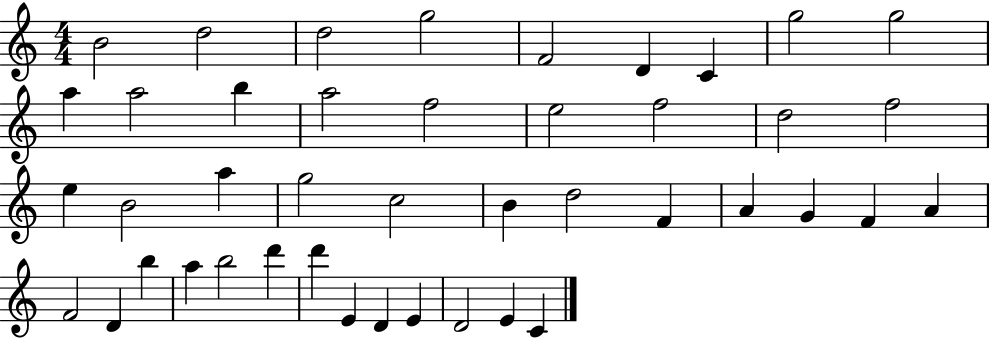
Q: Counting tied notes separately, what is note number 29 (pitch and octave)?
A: F4